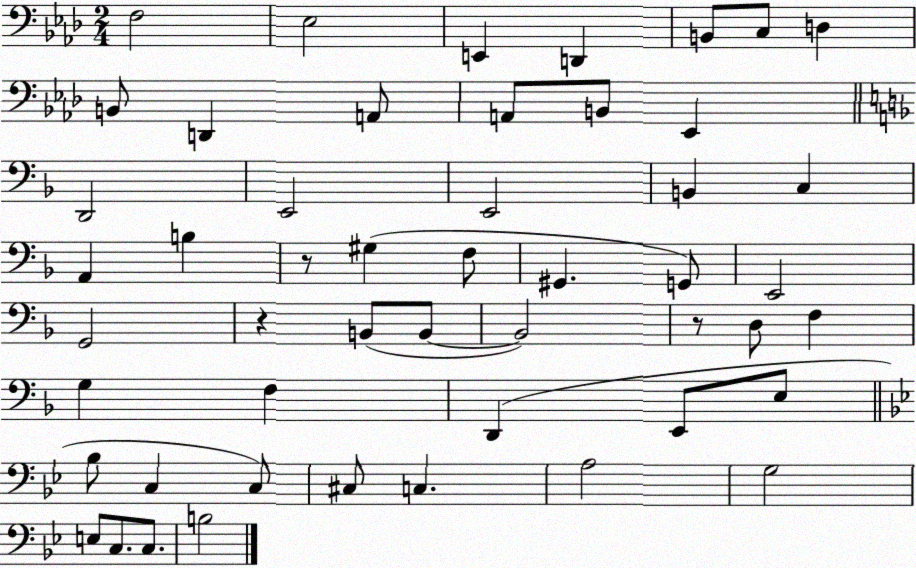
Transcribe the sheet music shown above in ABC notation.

X:1
T:
M:2/4
L:1/8
K:Ab clef=bass
F,4 | E,4 | =E,,2 =D,,2 | =B,, C, =D,2 |
=B,, =D,,2 =A,, | =A,, =B,, E,,2 ||
K:Dm clef=bass
D,,4 | E,,4 | E,,4 | =B,,2 C,2 |
A,,2 =B,2 | z (^G,2 F, | ^G,,3 =G,,) | E,,4 |
G,,4 | z2 (=B,, =B,,- | =B,,4) | z D, F,2 |
G,2 F,2 | (D,,2 E,, E, ||
K:Bb clef=bass
B, C,2 C,) | ^C, =C,3 | A,4 | G,4 |
=E, C,3/2 C,3/2 | =B,4 |]